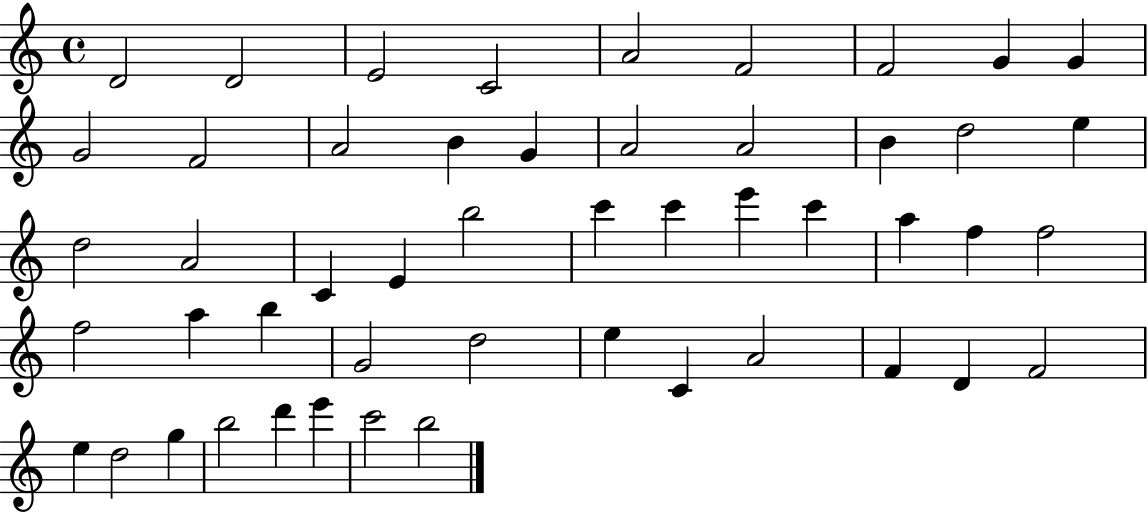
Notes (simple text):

D4/h D4/h E4/h C4/h A4/h F4/h F4/h G4/q G4/q G4/h F4/h A4/h B4/q G4/q A4/h A4/h B4/q D5/h E5/q D5/h A4/h C4/q E4/q B5/h C6/q C6/q E6/q C6/q A5/q F5/q F5/h F5/h A5/q B5/q G4/h D5/h E5/q C4/q A4/h F4/q D4/q F4/h E5/q D5/h G5/q B5/h D6/q E6/q C6/h B5/h